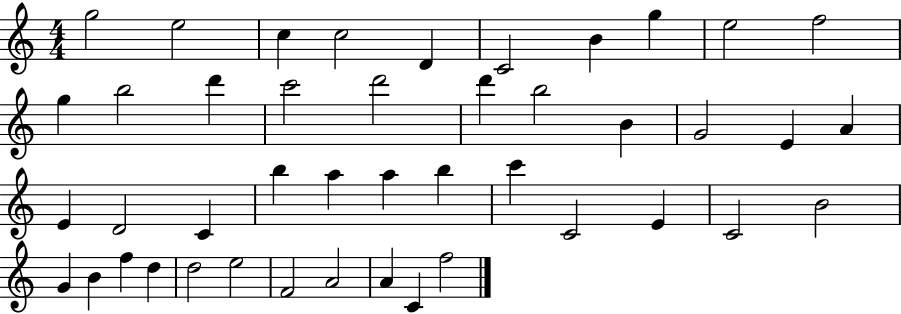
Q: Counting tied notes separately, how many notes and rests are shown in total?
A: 44